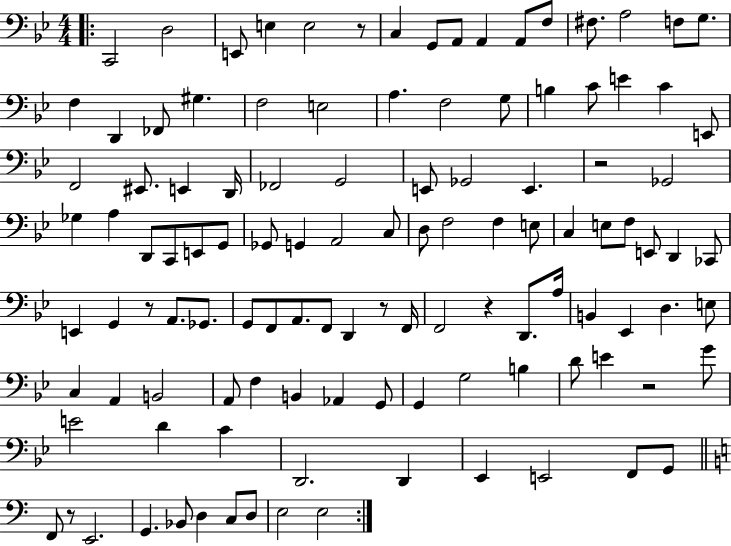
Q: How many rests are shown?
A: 7